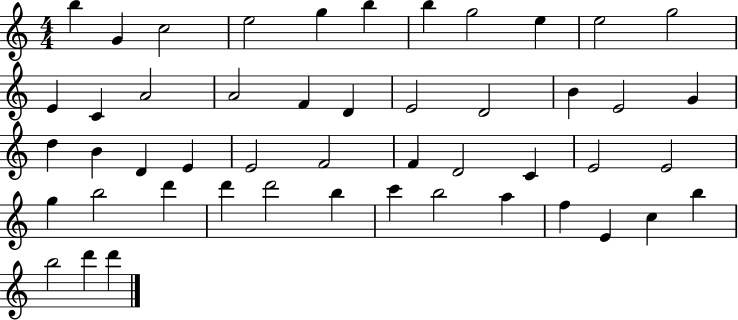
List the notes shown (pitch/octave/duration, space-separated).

B5/q G4/q C5/h E5/h G5/q B5/q B5/q G5/h E5/q E5/h G5/h E4/q C4/q A4/h A4/h F4/q D4/q E4/h D4/h B4/q E4/h G4/q D5/q B4/q D4/q E4/q E4/h F4/h F4/q D4/h C4/q E4/h E4/h G5/q B5/h D6/q D6/q D6/h B5/q C6/q B5/h A5/q F5/q E4/q C5/q B5/q B5/h D6/q D6/q